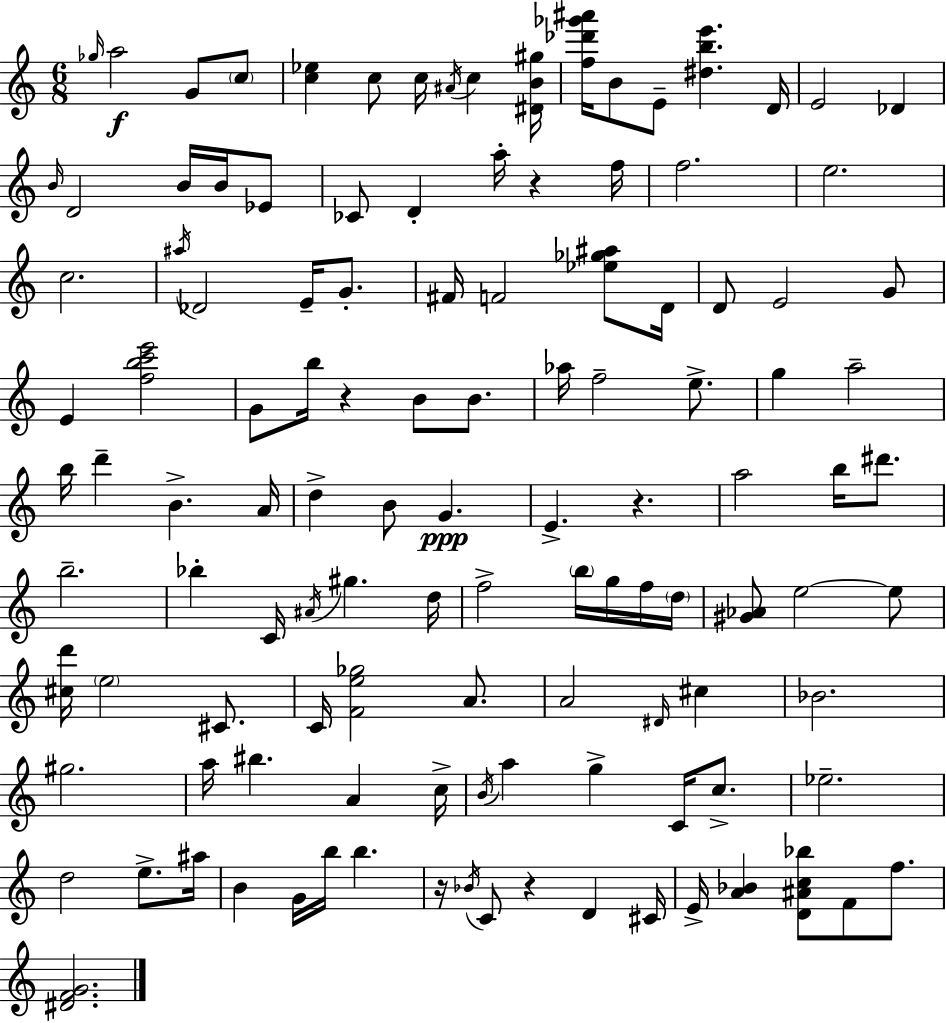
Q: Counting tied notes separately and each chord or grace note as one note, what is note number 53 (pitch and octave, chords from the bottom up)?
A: D6